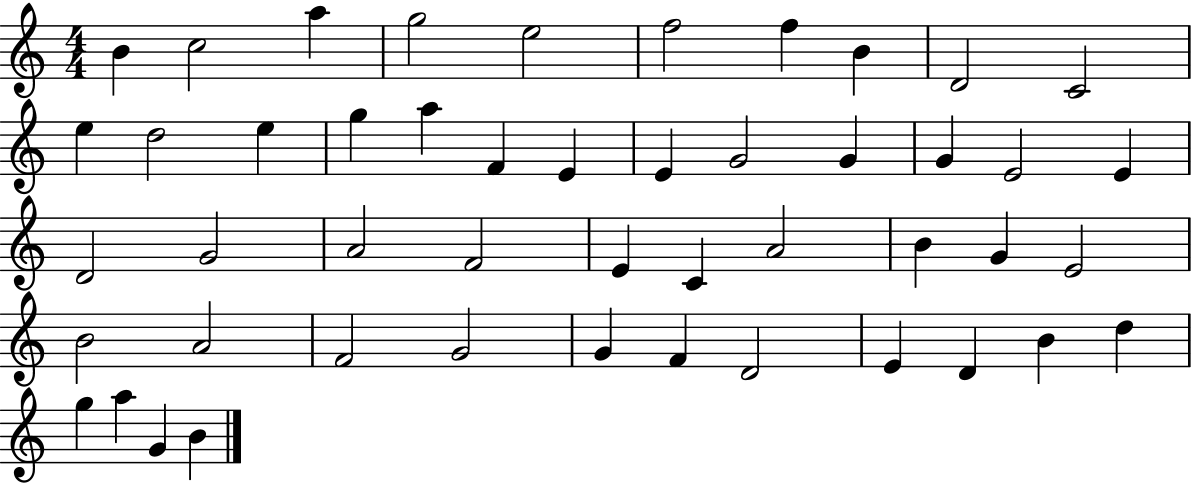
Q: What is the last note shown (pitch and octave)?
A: B4